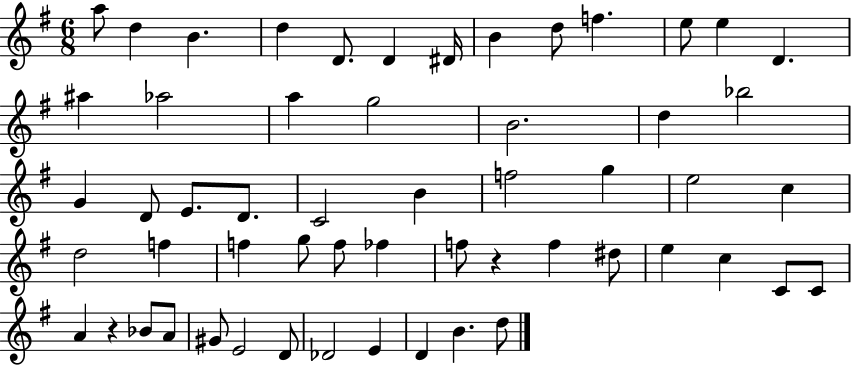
{
  \clef treble
  \numericTimeSignature
  \time 6/8
  \key g \major
  a''8 d''4 b'4. | d''4 d'8. d'4 dis'16 | b'4 d''8 f''4. | e''8 e''4 d'4. | \break ais''4 aes''2 | a''4 g''2 | b'2. | d''4 bes''2 | \break g'4 d'8 e'8. d'8. | c'2 b'4 | f''2 g''4 | e''2 c''4 | \break d''2 f''4 | f''4 g''8 f''8 fes''4 | f''8 r4 f''4 dis''8 | e''4 c''4 c'8 c'8 | \break a'4 r4 bes'8 a'8 | gis'8 e'2 d'8 | des'2 e'4 | d'4 b'4. d''8 | \break \bar "|."
}